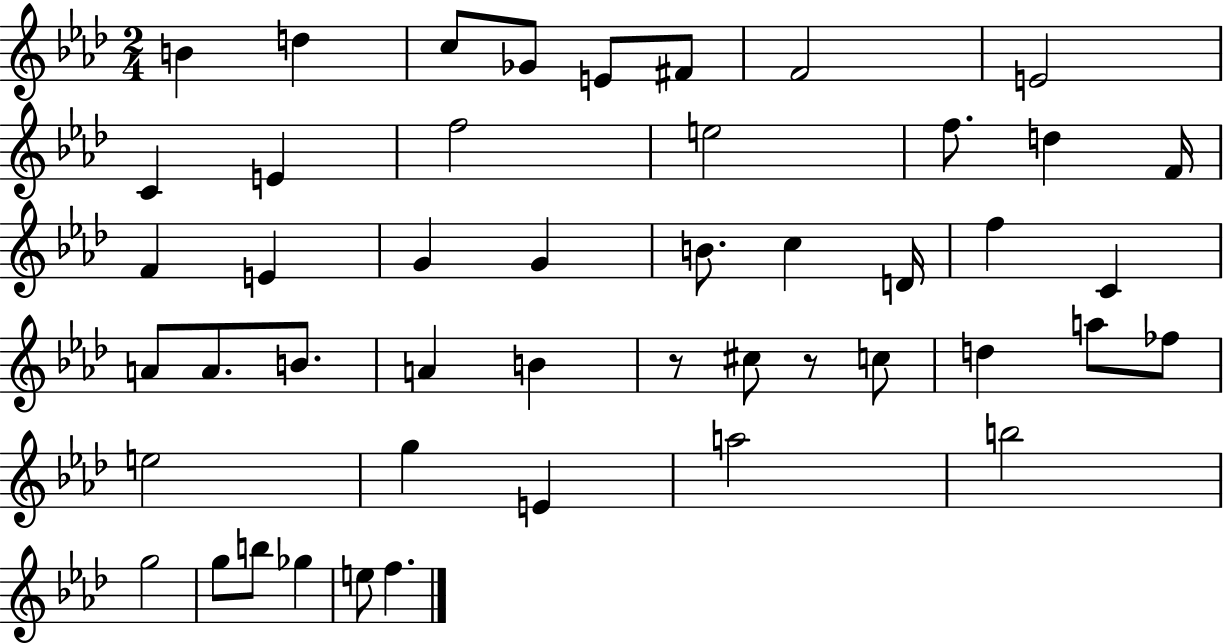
{
  \clef treble
  \numericTimeSignature
  \time 2/4
  \key aes \major
  b'4 d''4 | c''8 ges'8 e'8 fis'8 | f'2 | e'2 | \break c'4 e'4 | f''2 | e''2 | f''8. d''4 f'16 | \break f'4 e'4 | g'4 g'4 | b'8. c''4 d'16 | f''4 c'4 | \break a'8 a'8. b'8. | a'4 b'4 | r8 cis''8 r8 c''8 | d''4 a''8 fes''8 | \break e''2 | g''4 e'4 | a''2 | b''2 | \break g''2 | g''8 b''8 ges''4 | e''8 f''4. | \bar "|."
}